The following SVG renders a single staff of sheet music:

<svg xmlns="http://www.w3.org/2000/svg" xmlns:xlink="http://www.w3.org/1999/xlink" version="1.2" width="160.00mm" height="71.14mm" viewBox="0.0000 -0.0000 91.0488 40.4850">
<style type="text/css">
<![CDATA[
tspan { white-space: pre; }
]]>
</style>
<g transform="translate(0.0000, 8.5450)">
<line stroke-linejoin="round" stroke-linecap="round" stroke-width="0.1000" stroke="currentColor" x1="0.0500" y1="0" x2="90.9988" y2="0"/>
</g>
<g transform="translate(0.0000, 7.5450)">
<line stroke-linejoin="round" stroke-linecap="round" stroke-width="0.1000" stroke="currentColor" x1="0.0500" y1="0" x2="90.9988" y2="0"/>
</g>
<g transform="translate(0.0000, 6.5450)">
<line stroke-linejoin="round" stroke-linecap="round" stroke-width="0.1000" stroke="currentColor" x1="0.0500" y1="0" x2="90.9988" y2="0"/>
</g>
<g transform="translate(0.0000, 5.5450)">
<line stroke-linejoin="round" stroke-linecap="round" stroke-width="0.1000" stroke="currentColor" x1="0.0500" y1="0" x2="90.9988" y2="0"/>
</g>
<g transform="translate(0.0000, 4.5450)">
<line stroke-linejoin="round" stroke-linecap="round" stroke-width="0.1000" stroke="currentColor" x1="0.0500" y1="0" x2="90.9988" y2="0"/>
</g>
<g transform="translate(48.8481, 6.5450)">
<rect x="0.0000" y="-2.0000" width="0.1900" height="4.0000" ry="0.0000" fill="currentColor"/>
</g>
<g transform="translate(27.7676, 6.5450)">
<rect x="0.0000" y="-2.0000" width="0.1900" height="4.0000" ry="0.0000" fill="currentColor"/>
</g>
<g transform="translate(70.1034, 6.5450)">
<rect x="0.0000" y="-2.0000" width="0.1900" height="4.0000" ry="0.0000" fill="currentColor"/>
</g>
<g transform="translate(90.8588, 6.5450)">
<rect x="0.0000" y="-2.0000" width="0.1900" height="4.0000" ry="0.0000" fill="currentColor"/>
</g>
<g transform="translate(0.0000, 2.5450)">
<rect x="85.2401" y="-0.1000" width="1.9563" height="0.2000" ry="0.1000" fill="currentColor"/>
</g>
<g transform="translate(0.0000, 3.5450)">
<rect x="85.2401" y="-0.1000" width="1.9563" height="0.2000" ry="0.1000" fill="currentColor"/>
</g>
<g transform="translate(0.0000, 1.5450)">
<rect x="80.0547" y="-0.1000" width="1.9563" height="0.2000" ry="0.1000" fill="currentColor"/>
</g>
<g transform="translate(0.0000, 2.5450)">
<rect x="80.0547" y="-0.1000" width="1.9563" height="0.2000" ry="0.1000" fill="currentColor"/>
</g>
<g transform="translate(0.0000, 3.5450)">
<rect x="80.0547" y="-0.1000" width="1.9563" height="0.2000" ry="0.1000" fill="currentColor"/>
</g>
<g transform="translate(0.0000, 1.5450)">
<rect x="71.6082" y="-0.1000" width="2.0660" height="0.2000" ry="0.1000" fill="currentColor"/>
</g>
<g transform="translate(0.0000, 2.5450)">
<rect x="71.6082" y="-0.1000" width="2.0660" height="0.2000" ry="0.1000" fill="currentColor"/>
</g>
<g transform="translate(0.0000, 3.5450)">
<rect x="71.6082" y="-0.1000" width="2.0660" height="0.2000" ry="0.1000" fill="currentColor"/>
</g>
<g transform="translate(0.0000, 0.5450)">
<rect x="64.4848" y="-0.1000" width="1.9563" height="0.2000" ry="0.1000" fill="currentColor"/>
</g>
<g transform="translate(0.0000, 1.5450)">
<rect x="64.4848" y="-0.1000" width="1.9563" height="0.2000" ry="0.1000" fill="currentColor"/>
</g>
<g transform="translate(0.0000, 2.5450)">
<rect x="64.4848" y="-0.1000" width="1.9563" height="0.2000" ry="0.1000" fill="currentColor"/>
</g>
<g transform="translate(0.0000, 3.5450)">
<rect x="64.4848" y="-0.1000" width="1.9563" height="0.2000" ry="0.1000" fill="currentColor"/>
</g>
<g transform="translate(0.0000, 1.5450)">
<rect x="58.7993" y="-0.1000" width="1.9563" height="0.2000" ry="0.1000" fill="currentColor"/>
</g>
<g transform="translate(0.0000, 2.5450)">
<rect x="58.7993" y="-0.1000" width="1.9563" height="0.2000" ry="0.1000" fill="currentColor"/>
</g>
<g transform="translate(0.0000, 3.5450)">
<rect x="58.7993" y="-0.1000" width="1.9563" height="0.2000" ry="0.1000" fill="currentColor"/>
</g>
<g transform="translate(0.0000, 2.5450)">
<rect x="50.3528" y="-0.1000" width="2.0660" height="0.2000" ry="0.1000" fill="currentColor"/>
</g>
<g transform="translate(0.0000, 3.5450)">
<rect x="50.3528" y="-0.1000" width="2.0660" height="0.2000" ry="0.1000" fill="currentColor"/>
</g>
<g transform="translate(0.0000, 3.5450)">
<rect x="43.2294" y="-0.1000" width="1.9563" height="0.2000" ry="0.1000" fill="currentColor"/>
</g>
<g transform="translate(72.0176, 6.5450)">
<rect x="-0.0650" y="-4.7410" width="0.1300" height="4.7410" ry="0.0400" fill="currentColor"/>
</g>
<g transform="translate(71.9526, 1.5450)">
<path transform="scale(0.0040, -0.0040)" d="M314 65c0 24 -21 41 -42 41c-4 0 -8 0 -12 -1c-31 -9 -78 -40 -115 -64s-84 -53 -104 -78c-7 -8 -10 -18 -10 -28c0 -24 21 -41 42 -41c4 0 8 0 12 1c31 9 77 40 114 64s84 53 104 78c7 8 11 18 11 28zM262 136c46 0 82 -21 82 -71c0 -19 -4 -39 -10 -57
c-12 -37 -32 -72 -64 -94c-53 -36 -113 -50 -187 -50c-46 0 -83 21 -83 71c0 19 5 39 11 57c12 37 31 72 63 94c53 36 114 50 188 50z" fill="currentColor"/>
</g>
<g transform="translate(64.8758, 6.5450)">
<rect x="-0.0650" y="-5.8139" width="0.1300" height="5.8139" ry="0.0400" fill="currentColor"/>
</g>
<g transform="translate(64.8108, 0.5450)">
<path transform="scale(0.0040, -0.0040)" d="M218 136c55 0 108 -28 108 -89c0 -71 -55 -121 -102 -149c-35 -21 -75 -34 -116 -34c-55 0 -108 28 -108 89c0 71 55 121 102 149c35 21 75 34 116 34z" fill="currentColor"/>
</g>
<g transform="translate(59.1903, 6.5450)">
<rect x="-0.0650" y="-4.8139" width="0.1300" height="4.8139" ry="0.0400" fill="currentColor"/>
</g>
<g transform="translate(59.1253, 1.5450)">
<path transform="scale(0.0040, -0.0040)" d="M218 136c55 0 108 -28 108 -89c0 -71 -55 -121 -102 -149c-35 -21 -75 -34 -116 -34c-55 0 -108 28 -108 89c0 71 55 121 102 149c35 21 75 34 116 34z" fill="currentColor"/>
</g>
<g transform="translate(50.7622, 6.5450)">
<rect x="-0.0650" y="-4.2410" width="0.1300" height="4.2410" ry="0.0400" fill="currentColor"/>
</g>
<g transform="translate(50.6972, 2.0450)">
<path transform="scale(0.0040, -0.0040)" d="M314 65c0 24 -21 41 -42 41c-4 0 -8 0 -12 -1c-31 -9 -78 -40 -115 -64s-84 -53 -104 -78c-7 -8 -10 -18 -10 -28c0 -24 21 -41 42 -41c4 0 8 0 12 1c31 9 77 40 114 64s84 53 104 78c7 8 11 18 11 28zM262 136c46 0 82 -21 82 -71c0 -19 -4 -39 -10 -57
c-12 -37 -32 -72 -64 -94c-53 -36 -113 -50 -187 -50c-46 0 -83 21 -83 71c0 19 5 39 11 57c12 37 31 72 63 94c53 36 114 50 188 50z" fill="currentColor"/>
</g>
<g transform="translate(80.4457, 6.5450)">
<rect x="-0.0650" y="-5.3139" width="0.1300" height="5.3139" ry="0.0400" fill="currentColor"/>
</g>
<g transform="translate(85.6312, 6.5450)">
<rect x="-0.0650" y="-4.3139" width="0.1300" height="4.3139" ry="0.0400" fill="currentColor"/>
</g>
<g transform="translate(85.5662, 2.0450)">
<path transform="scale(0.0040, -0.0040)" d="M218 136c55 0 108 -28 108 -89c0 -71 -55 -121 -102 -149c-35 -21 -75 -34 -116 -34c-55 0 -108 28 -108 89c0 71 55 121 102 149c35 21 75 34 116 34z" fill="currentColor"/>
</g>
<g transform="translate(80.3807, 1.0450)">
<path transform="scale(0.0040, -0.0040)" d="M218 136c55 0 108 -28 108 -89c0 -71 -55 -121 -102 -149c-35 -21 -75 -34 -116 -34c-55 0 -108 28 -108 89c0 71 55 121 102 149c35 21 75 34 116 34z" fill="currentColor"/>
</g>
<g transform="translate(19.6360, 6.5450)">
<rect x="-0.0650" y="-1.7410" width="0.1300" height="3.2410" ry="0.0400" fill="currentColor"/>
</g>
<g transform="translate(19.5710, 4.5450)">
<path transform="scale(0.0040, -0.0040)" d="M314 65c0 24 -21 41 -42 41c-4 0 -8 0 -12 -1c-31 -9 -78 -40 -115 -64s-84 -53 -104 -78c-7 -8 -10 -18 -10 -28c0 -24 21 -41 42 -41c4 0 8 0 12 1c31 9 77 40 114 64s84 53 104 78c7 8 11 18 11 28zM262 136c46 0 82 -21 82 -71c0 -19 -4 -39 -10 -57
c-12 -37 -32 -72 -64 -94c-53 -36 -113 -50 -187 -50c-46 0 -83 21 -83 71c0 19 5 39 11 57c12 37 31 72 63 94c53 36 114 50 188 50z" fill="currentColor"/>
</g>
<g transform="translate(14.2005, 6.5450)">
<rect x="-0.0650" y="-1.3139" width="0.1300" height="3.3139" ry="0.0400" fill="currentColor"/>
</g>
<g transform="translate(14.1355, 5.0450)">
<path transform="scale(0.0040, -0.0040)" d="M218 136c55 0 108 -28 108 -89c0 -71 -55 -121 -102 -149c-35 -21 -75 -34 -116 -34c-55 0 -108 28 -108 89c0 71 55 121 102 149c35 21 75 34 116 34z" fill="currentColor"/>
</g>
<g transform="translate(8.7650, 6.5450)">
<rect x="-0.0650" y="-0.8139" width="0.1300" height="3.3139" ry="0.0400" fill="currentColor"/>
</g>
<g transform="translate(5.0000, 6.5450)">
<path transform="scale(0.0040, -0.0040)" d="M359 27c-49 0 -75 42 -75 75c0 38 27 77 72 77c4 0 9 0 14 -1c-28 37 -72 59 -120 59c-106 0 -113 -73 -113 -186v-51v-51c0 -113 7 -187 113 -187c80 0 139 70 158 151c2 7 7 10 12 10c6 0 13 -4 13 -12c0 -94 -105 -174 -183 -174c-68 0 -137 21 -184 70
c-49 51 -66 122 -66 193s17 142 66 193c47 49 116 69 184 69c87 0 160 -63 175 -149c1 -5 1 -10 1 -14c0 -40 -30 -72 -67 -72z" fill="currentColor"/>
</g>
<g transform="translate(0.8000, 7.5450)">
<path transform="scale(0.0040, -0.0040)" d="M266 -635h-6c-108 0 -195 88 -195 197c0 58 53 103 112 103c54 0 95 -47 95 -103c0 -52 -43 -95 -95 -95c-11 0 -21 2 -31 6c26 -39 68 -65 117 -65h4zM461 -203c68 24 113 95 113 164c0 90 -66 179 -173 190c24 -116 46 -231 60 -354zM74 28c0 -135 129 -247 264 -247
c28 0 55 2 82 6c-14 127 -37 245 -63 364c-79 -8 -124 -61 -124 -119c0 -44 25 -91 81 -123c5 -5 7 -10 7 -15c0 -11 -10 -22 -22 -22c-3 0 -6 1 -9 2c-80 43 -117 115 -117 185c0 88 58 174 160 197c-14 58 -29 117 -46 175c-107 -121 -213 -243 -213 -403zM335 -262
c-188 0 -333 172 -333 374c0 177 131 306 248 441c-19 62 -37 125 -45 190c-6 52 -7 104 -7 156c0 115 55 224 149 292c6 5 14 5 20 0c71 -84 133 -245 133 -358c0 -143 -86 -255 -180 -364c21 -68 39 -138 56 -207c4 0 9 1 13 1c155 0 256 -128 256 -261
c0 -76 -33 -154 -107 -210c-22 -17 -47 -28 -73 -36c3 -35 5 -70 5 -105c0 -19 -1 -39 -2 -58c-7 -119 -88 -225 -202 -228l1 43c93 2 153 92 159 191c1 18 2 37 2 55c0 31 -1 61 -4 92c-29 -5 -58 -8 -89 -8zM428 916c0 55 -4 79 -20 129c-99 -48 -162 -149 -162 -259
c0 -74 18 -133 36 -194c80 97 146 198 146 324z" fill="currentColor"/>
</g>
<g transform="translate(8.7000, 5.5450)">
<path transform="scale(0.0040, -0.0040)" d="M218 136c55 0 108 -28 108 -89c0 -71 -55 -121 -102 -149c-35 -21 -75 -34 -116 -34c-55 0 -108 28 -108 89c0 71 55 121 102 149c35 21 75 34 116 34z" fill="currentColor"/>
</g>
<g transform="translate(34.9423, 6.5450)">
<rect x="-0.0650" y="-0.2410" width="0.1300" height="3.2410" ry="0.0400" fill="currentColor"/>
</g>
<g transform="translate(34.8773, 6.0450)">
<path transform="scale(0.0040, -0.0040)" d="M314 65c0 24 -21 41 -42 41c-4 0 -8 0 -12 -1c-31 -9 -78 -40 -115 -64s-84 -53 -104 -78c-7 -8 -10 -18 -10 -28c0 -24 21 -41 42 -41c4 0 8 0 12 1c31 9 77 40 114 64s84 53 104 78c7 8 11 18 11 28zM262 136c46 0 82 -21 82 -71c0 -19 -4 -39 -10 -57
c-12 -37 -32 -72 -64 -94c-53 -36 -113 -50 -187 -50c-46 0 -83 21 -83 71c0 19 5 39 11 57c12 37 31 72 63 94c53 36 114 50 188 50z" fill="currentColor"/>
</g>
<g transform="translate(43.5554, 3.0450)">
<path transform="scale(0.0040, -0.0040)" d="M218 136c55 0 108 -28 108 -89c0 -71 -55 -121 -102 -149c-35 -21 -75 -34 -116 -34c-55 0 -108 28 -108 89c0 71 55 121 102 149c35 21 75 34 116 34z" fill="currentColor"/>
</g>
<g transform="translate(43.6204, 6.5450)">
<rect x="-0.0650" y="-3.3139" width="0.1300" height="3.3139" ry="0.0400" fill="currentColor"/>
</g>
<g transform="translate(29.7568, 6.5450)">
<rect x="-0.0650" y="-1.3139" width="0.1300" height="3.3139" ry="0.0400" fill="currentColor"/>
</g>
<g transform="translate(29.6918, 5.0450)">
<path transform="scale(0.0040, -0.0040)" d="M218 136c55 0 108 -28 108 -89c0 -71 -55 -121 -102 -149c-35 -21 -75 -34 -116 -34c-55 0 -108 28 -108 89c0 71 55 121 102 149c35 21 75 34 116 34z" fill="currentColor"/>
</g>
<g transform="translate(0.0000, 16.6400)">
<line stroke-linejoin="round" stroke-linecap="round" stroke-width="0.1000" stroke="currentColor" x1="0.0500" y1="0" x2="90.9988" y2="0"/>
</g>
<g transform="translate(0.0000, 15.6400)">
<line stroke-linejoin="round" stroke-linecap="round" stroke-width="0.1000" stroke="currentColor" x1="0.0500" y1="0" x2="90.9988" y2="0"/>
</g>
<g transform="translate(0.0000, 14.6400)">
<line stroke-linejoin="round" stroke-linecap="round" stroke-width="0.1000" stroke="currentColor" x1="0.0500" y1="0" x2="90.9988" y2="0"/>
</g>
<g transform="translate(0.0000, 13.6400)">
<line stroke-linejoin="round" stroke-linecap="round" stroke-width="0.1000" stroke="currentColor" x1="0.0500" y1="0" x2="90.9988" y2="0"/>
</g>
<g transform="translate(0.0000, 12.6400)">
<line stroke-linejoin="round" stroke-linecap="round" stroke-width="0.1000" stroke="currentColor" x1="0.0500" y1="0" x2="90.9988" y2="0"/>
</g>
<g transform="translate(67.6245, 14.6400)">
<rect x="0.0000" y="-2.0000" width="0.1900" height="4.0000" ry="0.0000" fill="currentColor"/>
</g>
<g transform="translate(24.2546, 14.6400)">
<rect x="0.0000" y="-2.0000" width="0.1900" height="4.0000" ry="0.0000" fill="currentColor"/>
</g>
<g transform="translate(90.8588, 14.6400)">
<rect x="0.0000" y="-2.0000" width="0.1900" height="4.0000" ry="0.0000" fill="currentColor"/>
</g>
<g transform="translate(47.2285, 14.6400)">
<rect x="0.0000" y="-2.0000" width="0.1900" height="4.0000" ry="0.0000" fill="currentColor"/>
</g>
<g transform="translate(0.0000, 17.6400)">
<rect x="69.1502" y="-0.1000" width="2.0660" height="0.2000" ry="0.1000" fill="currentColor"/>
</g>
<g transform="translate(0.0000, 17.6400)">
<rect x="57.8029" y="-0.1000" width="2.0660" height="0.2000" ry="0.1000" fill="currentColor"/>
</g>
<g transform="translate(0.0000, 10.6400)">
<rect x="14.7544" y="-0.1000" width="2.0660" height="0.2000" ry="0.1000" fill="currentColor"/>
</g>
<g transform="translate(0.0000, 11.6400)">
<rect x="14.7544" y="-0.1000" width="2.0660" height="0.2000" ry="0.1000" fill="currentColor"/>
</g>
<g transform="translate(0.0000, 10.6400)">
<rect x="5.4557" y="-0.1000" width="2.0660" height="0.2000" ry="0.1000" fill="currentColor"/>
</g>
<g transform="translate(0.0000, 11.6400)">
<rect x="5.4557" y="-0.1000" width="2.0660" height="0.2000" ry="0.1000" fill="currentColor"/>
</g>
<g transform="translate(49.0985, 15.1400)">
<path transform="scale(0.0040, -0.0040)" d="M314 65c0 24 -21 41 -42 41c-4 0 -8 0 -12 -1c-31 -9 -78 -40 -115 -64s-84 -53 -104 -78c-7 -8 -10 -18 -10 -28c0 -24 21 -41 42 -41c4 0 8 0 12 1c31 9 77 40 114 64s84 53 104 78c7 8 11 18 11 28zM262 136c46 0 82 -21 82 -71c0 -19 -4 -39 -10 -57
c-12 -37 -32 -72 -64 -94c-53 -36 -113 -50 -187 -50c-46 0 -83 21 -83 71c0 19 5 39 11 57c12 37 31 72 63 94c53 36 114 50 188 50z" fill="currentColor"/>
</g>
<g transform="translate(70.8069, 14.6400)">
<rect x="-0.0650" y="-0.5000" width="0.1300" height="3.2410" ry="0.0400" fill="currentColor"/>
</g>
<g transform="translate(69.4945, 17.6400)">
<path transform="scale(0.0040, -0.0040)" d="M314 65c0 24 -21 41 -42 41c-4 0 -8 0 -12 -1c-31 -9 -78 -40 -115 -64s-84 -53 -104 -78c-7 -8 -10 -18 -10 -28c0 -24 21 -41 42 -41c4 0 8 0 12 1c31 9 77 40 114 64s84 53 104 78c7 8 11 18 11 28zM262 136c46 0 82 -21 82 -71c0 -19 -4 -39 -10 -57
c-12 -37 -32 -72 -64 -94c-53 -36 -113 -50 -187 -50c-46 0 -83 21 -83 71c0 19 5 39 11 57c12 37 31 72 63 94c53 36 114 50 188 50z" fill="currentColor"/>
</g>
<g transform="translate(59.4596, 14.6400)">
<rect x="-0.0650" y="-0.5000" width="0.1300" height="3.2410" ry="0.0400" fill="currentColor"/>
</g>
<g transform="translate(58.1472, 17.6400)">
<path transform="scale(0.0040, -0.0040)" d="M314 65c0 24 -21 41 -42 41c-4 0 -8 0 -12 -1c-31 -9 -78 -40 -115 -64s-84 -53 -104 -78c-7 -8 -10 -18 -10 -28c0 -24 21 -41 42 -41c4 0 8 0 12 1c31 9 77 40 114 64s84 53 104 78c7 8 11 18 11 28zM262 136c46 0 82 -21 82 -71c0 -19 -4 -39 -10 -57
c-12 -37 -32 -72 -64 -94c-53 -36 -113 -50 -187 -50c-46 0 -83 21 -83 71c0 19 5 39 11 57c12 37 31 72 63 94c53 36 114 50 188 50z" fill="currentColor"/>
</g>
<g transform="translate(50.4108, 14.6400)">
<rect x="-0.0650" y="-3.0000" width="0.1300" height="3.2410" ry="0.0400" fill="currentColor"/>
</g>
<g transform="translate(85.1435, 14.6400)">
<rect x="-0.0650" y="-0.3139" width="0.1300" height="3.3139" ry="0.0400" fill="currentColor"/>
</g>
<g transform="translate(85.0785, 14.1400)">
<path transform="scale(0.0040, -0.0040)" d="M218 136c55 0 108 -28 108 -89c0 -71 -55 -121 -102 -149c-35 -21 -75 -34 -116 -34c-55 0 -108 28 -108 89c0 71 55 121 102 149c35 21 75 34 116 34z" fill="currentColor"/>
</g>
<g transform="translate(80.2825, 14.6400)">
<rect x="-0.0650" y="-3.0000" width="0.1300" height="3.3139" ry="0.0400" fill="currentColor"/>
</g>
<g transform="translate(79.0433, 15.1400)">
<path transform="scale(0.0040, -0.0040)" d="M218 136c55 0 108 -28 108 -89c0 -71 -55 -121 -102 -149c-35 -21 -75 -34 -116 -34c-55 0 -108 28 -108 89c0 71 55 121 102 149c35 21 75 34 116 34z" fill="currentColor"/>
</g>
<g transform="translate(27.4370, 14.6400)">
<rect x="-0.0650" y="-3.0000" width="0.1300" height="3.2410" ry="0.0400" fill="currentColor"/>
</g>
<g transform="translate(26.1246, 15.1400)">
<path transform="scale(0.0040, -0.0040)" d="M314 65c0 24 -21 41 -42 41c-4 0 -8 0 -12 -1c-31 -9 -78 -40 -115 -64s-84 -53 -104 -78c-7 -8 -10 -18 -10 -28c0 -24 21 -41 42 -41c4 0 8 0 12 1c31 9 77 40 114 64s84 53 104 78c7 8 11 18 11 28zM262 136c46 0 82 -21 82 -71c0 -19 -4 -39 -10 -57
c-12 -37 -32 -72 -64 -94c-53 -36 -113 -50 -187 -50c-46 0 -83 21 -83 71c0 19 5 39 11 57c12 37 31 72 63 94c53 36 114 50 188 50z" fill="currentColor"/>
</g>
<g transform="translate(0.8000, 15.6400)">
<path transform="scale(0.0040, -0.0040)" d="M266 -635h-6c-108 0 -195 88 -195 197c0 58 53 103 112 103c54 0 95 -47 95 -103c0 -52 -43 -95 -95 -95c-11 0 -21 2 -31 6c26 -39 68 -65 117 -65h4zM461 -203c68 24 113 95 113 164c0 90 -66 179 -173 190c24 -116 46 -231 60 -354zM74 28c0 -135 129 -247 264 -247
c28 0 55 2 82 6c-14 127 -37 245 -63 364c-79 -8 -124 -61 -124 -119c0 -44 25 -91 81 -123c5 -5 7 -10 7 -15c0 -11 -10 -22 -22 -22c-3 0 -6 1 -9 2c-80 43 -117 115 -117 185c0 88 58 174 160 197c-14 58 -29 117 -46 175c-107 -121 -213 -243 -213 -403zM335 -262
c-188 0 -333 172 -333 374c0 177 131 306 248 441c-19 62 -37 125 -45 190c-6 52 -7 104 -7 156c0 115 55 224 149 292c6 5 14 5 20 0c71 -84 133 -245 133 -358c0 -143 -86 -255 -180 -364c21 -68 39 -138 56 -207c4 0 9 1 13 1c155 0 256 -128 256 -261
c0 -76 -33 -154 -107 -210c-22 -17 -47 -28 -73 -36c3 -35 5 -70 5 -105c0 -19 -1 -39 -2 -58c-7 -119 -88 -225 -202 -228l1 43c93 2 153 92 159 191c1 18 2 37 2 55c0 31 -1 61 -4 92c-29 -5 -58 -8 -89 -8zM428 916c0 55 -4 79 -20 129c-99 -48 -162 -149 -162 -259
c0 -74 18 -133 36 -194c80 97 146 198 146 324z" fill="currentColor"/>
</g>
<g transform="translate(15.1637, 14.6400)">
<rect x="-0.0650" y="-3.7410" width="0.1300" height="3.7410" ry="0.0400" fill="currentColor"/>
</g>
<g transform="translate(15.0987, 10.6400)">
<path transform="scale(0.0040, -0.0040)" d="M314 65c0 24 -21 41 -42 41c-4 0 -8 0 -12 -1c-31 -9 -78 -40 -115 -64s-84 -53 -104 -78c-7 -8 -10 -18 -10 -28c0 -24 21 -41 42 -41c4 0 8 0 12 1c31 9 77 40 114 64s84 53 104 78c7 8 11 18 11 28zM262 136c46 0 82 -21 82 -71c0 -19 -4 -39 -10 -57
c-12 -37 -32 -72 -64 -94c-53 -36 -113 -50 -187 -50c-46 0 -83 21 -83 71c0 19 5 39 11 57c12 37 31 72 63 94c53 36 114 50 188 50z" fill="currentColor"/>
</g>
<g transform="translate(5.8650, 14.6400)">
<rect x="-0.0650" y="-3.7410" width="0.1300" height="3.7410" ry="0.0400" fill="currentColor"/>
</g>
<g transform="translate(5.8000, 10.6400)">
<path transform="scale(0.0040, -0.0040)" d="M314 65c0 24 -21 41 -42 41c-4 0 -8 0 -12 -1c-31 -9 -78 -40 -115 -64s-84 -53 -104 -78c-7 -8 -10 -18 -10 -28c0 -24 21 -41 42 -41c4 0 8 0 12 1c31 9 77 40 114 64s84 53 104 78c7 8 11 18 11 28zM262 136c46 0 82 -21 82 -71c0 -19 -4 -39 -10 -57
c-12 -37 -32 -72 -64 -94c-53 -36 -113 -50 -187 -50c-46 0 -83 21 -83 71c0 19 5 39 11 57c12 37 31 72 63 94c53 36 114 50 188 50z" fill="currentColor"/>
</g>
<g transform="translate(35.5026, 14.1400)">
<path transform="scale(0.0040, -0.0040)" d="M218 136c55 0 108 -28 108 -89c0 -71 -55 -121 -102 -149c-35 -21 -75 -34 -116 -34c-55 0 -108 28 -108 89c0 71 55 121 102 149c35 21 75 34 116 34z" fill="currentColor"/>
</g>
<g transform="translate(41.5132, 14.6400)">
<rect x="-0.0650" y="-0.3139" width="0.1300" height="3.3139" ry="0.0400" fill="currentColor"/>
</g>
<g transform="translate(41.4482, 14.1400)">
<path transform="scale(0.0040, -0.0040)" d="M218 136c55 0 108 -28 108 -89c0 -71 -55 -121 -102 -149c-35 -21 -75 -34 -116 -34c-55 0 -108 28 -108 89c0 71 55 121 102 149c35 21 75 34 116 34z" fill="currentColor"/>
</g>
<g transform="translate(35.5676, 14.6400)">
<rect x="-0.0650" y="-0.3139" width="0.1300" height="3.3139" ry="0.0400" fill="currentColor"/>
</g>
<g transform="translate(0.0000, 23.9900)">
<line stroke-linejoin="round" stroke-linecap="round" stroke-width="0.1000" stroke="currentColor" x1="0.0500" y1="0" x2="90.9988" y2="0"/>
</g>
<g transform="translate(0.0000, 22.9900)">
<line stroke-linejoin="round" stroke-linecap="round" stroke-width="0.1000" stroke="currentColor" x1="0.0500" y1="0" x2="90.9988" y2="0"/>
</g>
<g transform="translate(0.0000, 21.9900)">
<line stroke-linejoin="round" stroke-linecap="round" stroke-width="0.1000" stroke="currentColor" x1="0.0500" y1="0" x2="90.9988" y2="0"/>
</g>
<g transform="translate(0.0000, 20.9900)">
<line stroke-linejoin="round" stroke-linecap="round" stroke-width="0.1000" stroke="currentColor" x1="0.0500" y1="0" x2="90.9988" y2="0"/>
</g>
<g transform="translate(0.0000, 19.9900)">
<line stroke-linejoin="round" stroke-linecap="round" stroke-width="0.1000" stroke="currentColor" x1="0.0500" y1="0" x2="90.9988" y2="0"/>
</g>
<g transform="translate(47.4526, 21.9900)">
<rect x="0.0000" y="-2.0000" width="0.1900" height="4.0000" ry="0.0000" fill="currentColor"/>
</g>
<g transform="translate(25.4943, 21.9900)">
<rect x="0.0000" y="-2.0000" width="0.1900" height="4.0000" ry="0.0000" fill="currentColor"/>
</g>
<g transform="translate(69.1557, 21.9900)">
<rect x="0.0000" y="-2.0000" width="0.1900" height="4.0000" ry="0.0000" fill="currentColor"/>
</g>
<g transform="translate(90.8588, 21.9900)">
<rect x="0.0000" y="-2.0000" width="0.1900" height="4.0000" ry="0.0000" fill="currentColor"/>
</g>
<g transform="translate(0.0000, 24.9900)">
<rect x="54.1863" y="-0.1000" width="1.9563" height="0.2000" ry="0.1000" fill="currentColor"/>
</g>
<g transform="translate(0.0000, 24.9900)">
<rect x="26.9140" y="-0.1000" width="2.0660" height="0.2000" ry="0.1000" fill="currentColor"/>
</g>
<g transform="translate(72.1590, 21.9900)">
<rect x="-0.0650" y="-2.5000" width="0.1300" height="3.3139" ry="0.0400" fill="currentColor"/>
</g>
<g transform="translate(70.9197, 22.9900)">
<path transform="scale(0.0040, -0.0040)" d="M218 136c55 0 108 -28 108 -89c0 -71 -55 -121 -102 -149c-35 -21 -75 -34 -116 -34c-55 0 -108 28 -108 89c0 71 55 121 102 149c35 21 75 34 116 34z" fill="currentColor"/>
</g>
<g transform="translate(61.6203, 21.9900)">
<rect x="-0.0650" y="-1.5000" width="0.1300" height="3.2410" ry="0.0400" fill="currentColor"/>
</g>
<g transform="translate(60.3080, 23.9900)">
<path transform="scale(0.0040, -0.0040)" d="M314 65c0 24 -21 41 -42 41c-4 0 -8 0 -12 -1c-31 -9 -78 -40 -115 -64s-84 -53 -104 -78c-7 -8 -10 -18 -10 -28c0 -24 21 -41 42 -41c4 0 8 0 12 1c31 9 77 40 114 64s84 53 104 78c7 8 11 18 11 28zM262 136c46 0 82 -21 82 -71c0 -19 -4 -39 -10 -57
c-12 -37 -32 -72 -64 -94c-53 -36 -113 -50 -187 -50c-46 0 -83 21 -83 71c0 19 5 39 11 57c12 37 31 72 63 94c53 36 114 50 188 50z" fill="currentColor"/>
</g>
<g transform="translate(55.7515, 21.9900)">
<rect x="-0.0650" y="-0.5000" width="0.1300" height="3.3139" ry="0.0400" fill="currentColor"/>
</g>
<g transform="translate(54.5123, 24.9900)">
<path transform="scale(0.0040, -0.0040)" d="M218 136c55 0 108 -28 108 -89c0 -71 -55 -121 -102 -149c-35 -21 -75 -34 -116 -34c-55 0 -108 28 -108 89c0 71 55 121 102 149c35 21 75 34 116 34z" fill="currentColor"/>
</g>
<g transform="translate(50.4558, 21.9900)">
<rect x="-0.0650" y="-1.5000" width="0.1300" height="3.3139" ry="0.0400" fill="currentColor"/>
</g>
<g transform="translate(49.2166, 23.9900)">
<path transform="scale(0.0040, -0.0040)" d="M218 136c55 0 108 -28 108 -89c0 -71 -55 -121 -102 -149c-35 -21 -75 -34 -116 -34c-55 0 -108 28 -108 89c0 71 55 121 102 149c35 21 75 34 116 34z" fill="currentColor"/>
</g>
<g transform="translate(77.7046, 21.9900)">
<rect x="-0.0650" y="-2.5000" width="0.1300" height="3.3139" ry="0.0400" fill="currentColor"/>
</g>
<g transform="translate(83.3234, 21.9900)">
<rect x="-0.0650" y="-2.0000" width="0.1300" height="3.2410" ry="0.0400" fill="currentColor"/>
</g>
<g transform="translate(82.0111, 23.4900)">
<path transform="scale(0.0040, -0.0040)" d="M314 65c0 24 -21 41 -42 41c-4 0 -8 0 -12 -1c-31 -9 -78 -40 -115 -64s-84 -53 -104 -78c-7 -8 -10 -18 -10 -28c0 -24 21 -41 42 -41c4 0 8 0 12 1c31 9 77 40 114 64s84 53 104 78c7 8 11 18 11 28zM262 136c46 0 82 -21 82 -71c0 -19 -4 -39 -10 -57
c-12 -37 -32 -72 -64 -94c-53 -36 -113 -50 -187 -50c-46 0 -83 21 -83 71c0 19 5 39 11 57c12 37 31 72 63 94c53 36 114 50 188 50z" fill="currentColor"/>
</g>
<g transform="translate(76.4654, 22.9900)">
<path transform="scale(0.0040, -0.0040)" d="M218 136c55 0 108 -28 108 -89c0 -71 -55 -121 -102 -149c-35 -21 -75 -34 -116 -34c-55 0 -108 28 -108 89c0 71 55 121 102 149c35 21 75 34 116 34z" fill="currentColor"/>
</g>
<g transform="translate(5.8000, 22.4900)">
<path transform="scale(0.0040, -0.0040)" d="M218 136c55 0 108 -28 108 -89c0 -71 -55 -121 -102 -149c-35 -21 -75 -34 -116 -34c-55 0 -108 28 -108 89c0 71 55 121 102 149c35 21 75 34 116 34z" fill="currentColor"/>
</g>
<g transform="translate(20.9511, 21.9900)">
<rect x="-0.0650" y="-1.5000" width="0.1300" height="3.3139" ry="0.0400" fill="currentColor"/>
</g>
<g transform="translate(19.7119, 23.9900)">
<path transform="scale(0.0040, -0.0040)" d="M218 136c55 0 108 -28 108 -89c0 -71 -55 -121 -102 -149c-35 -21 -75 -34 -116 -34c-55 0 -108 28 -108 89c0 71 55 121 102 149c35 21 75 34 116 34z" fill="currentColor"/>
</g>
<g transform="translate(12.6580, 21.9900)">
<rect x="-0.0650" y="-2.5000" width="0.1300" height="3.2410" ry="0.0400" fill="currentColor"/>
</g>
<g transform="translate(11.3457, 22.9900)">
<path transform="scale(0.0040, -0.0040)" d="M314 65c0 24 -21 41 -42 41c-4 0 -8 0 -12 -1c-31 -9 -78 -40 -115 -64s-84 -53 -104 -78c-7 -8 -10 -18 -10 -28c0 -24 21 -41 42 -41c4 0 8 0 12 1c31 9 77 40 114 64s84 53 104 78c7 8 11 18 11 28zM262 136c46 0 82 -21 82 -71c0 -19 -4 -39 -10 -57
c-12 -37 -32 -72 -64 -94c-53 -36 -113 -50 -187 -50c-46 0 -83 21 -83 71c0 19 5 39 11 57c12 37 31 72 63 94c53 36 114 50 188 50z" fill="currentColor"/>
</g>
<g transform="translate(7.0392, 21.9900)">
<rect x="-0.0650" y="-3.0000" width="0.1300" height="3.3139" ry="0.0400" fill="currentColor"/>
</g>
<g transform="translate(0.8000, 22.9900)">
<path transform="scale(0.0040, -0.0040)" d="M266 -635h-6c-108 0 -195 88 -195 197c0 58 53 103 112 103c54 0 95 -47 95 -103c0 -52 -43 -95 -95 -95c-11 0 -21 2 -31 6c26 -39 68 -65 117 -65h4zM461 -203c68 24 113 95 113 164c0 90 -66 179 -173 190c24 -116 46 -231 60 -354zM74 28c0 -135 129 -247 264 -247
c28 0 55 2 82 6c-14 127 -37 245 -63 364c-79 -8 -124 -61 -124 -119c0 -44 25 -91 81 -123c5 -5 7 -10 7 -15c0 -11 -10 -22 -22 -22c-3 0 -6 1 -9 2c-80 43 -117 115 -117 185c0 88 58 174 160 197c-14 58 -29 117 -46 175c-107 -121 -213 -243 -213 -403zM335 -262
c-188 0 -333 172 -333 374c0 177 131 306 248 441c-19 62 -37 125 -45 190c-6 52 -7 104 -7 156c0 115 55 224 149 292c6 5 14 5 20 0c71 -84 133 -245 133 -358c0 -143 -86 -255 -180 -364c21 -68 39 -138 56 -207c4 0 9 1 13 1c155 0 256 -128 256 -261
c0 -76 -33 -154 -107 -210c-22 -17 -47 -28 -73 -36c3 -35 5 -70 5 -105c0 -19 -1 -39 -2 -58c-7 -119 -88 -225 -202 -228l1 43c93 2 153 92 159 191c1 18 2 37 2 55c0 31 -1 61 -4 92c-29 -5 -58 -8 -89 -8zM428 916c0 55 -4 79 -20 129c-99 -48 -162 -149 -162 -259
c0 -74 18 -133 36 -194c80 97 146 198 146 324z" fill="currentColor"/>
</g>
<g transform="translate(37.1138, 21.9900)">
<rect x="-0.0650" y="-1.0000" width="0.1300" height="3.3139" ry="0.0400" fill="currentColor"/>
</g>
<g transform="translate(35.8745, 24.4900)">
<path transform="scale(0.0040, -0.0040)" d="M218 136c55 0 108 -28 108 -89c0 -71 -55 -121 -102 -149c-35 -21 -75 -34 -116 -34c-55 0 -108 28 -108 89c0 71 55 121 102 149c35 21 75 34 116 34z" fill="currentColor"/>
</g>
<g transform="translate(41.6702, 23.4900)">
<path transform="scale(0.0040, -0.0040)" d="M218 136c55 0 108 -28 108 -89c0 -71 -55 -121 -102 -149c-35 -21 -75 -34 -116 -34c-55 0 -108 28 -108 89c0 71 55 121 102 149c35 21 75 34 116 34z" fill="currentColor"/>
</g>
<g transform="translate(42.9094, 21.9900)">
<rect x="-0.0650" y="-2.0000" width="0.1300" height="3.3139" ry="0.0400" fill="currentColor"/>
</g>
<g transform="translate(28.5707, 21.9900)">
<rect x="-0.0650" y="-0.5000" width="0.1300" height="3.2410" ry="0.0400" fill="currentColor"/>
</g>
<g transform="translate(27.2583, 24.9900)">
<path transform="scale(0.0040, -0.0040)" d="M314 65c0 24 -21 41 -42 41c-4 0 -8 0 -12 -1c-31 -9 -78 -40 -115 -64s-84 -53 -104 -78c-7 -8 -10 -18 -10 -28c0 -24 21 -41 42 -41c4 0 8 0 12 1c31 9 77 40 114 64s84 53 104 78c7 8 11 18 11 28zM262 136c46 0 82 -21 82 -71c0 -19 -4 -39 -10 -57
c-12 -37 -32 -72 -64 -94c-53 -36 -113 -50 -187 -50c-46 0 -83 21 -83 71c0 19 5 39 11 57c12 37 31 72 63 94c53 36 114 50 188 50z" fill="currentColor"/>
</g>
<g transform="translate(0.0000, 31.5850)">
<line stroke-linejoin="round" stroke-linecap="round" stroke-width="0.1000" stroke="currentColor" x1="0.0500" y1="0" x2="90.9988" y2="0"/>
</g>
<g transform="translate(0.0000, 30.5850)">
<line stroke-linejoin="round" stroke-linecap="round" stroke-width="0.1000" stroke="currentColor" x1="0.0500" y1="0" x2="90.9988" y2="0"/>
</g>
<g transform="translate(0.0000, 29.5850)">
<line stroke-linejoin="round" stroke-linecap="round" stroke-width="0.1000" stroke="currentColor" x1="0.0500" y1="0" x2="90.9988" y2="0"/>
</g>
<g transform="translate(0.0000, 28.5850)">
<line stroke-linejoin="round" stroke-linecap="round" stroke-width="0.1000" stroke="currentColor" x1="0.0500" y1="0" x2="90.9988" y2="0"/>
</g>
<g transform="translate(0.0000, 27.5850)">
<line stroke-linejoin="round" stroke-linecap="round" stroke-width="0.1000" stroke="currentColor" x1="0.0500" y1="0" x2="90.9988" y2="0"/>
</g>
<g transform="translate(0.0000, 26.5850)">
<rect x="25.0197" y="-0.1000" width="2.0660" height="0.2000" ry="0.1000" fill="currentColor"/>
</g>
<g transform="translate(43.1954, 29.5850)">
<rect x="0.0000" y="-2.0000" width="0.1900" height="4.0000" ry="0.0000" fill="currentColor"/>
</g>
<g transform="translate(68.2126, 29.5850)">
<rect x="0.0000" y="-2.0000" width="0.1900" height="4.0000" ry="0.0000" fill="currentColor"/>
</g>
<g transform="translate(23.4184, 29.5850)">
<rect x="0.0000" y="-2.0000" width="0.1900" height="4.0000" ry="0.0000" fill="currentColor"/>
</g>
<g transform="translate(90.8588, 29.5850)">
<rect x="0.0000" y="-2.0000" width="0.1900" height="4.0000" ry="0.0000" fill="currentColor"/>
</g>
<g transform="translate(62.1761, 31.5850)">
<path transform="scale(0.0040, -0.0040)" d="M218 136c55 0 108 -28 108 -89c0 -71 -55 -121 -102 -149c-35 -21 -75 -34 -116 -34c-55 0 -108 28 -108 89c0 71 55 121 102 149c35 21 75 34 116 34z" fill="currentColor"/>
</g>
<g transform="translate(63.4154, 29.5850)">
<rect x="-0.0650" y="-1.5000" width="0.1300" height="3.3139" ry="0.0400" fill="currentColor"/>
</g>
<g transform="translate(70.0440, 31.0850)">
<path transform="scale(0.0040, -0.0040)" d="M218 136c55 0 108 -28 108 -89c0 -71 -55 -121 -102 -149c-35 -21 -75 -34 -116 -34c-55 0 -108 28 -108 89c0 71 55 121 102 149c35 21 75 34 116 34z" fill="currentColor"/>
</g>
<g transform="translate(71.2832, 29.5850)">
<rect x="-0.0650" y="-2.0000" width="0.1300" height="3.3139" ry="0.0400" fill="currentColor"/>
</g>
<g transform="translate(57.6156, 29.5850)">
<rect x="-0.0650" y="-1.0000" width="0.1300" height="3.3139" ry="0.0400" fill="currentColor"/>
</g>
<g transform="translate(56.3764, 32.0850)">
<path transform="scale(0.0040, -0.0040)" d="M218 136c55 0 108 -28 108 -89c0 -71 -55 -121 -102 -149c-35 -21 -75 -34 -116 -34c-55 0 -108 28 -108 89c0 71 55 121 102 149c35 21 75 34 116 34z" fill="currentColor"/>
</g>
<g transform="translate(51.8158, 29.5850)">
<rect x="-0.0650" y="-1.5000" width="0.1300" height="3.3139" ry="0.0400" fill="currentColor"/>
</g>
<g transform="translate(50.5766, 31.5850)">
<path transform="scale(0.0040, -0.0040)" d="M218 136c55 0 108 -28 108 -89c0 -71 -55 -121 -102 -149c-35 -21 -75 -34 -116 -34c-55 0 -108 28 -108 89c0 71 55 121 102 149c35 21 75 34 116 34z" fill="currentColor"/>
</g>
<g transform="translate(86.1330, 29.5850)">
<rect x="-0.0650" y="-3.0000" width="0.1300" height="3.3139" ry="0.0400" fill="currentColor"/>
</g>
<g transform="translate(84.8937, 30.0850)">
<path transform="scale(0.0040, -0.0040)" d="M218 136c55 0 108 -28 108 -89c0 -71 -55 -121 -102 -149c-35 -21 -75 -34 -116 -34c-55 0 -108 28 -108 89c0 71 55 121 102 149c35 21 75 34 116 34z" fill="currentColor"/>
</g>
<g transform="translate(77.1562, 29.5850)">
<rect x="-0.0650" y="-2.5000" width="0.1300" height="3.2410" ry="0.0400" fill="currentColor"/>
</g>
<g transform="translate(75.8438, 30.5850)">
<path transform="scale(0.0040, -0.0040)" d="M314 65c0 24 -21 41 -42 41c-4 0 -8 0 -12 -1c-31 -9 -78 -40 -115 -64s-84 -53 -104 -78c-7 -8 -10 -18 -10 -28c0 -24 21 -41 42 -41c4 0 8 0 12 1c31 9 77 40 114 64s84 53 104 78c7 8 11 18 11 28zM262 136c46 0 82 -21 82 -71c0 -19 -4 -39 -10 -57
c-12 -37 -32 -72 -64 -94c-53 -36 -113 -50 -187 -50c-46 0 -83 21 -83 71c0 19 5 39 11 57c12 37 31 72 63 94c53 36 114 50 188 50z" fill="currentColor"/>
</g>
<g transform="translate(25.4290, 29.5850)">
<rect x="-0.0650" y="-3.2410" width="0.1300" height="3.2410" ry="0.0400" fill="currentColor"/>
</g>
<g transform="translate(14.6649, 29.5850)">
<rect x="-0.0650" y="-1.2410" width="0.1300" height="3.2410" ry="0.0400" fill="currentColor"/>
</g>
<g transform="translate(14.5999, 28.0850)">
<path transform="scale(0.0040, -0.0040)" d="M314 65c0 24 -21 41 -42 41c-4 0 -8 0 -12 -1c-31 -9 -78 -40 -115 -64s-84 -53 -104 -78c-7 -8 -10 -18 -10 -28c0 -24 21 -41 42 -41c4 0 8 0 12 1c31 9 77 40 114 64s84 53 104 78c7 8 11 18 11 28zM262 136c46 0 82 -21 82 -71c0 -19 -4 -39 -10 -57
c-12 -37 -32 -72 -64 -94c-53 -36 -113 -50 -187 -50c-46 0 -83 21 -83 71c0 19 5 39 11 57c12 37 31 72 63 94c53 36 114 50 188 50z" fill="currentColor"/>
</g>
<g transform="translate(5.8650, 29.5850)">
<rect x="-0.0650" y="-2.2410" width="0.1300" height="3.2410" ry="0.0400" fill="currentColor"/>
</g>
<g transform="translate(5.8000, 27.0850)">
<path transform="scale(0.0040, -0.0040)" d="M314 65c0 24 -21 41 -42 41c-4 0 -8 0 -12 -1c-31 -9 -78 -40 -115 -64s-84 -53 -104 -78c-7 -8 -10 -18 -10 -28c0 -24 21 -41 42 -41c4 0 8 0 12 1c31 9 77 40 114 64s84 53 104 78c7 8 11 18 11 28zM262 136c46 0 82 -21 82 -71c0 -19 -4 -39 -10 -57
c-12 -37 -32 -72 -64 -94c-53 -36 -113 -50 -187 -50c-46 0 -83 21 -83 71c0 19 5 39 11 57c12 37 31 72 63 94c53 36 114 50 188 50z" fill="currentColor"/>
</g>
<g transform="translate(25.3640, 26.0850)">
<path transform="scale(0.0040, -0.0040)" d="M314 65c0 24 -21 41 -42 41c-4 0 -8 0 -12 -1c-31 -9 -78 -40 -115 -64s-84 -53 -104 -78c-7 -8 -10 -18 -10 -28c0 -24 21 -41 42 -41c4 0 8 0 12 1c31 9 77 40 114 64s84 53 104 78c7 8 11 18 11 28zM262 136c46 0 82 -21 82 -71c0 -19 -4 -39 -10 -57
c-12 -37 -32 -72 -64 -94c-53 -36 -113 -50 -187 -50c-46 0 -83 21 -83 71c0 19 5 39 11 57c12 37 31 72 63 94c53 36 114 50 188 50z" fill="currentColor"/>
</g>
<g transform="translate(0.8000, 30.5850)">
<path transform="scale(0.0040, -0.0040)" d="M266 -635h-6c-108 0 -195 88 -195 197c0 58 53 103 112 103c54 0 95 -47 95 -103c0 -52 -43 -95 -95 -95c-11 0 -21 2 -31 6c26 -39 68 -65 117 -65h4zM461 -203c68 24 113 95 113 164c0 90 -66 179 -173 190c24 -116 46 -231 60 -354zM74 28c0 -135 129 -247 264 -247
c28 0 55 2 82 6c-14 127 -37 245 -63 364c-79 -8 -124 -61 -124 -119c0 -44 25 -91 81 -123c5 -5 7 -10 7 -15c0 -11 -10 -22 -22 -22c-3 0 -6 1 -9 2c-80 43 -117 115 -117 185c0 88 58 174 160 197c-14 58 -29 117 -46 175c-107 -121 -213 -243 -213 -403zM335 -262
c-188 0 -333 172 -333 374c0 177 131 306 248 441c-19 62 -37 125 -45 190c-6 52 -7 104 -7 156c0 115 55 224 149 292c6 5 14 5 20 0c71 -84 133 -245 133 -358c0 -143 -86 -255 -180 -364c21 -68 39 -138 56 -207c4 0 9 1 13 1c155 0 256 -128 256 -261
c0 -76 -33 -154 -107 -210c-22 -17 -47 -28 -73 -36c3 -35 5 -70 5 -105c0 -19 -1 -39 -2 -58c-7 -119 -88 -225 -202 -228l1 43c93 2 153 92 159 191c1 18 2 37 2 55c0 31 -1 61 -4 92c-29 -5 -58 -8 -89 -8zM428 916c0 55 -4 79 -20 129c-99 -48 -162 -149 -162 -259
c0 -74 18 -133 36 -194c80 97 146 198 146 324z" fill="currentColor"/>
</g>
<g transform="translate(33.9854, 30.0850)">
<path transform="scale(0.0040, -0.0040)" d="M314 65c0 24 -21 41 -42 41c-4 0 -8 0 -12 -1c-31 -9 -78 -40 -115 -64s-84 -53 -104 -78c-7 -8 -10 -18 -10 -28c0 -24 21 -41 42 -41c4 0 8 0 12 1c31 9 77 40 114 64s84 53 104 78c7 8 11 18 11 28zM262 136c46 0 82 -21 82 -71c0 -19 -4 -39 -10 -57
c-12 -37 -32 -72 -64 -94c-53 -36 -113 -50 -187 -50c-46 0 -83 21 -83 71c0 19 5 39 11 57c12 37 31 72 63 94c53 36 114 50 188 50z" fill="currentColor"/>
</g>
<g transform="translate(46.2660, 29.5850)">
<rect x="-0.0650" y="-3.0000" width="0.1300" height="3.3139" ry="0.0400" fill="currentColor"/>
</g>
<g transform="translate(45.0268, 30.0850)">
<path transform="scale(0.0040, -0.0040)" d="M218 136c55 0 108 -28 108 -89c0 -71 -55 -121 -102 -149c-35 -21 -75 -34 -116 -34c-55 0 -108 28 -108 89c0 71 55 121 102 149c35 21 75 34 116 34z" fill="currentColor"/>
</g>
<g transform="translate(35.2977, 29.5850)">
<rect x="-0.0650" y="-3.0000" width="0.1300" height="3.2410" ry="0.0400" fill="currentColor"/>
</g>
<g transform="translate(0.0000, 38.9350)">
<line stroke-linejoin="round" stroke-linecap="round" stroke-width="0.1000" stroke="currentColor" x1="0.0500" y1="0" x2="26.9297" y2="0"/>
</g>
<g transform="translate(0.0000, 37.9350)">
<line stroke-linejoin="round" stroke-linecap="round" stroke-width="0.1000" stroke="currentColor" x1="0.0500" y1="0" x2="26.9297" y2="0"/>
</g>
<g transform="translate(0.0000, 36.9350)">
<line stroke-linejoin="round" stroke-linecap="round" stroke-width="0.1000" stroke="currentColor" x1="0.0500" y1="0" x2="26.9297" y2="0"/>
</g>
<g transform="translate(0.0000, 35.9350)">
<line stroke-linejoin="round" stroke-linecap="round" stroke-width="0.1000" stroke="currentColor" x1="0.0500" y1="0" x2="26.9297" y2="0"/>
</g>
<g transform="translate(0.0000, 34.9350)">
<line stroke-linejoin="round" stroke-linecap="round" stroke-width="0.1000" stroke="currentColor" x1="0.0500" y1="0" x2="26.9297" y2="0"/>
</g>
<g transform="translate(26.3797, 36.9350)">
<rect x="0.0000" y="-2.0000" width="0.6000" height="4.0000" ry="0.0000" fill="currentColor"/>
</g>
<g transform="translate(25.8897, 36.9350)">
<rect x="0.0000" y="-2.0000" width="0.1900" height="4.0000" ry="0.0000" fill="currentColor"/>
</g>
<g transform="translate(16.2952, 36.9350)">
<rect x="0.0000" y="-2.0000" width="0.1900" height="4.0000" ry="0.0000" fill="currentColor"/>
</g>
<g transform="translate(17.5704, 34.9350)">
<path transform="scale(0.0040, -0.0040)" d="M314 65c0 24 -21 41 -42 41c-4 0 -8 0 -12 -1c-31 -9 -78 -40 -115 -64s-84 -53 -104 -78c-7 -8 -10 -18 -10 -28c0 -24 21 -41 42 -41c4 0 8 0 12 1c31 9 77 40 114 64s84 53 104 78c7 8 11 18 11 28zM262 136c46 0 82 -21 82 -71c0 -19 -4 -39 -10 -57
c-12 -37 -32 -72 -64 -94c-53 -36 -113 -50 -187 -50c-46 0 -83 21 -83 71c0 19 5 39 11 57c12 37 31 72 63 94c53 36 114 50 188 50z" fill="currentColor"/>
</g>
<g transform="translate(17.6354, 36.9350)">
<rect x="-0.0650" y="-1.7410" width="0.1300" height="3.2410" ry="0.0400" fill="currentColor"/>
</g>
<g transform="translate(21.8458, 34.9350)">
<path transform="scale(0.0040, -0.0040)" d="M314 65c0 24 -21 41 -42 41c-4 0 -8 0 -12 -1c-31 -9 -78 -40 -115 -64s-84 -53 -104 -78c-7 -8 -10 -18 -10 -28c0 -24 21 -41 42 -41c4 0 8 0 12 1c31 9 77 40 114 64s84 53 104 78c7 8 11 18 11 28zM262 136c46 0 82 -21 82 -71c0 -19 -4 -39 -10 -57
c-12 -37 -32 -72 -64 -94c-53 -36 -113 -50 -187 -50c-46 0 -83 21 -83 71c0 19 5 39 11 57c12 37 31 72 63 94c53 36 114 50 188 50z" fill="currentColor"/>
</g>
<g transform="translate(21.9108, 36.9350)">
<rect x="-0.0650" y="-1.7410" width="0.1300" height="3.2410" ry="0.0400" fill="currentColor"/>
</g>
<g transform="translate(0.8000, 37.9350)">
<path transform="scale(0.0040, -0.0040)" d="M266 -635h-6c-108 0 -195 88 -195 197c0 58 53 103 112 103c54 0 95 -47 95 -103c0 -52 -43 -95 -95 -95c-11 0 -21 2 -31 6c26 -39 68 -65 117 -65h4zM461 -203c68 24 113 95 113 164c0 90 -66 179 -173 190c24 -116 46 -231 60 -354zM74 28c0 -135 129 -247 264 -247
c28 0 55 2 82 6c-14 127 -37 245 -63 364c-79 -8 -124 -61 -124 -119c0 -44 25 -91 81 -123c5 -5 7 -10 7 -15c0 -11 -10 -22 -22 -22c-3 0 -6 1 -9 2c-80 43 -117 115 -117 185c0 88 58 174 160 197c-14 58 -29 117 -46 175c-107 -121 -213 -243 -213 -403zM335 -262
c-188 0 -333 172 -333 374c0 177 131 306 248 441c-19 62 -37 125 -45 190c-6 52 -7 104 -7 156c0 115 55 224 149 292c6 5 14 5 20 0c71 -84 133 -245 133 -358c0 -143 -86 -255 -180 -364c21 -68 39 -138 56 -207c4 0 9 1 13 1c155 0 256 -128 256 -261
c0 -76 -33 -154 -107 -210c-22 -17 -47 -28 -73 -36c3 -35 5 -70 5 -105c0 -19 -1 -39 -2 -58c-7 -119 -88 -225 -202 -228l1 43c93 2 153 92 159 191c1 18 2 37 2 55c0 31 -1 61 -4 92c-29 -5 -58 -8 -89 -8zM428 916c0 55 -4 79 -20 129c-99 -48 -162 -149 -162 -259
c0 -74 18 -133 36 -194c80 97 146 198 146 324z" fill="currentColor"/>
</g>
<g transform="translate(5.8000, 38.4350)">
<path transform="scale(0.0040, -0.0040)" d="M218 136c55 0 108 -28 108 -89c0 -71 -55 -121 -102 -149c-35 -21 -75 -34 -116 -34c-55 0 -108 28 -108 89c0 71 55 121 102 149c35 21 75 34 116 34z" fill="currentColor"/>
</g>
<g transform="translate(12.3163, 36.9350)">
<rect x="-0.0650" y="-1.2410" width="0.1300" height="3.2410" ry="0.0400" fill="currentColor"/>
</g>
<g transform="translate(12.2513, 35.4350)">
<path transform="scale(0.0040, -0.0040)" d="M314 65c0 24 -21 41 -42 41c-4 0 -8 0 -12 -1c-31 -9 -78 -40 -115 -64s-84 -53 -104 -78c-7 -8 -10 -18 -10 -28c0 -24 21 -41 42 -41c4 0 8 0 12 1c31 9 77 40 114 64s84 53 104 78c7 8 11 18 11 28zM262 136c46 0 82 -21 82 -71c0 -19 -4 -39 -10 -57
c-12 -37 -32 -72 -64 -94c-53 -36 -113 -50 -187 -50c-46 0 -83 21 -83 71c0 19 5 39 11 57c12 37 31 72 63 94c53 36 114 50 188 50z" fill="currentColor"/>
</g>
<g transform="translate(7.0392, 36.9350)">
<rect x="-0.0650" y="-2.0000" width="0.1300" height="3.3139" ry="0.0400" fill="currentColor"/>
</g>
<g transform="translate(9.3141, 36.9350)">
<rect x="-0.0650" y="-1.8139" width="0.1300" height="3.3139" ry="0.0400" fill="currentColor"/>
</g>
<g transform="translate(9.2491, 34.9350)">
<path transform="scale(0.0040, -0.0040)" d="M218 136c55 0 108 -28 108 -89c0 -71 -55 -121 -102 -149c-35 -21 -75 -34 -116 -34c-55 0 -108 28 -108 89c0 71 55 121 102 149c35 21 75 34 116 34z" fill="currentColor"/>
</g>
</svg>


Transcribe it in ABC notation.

X:1
T:
M:C
L:1/8
K:C
d2 e2 f4 | e2 c4 b2 | d'4 e'2 g'2 | e'4 f'2 d'2 |
c'4 c'4 | A4 c2 c2 | A4 C4 | C4 A2 c2 |
A2 G4 E2 | C4 D2 F2 | E2 C2 E4 | G2 G2 F4 |
g4 e4 | b4 A4 | A2 E2 D2 E2 | F2 G4 A2 |
F2 f2 e4 | f4 f4 |]